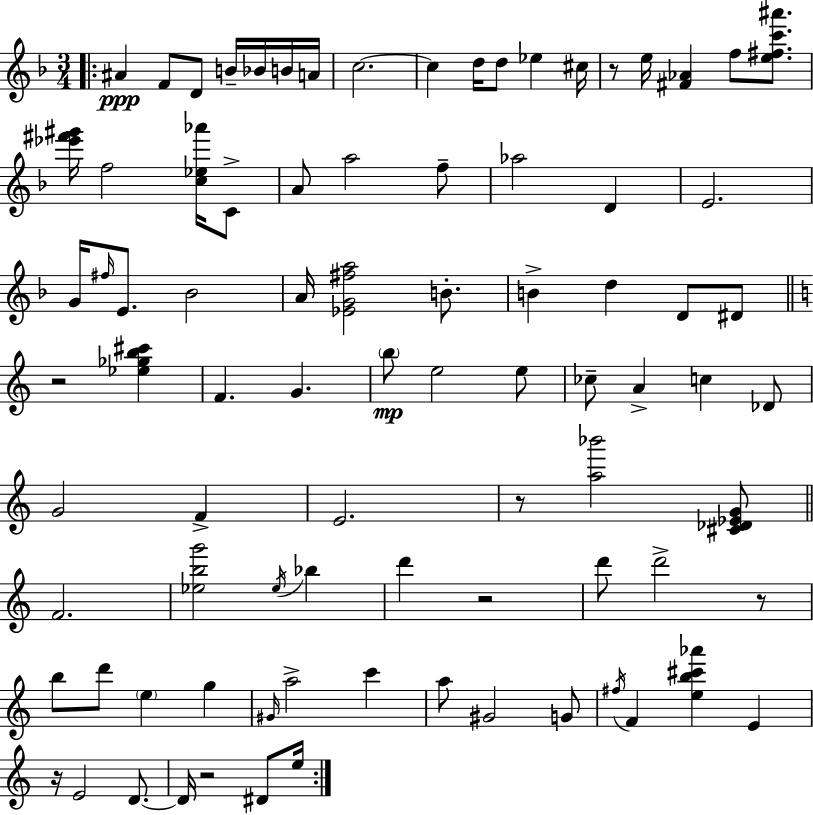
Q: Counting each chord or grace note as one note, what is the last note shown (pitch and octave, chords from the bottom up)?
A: E5